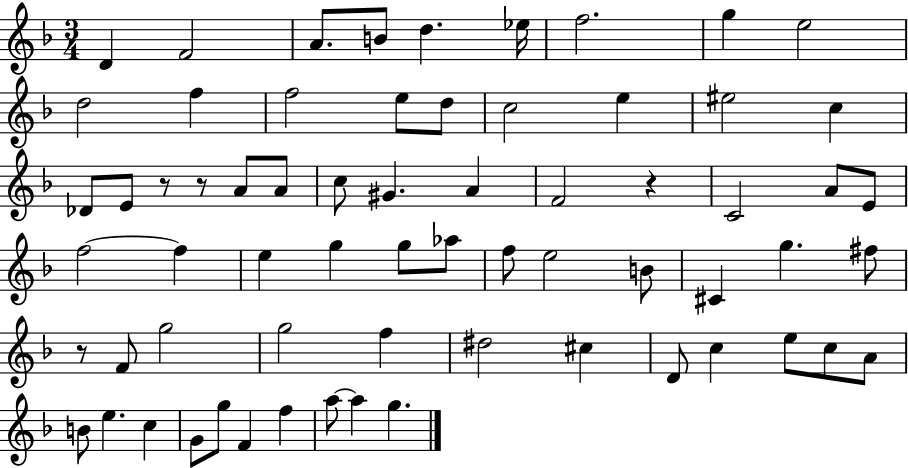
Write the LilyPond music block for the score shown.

{
  \clef treble
  \numericTimeSignature
  \time 3/4
  \key f \major
  d'4 f'2 | a'8. b'8 d''4. ees''16 | f''2. | g''4 e''2 | \break d''2 f''4 | f''2 e''8 d''8 | c''2 e''4 | eis''2 c''4 | \break des'8 e'8 r8 r8 a'8 a'8 | c''8 gis'4. a'4 | f'2 r4 | c'2 a'8 e'8 | \break f''2~ f''4 | e''4 g''4 g''8 aes''8 | f''8 e''2 b'8 | cis'4 g''4. fis''8 | \break r8 f'8 g''2 | g''2 f''4 | dis''2 cis''4 | d'8 c''4 e''8 c''8 a'8 | \break b'8 e''4. c''4 | g'8 g''8 f'4 f''4 | a''8~ a''4 g''4. | \bar "|."
}